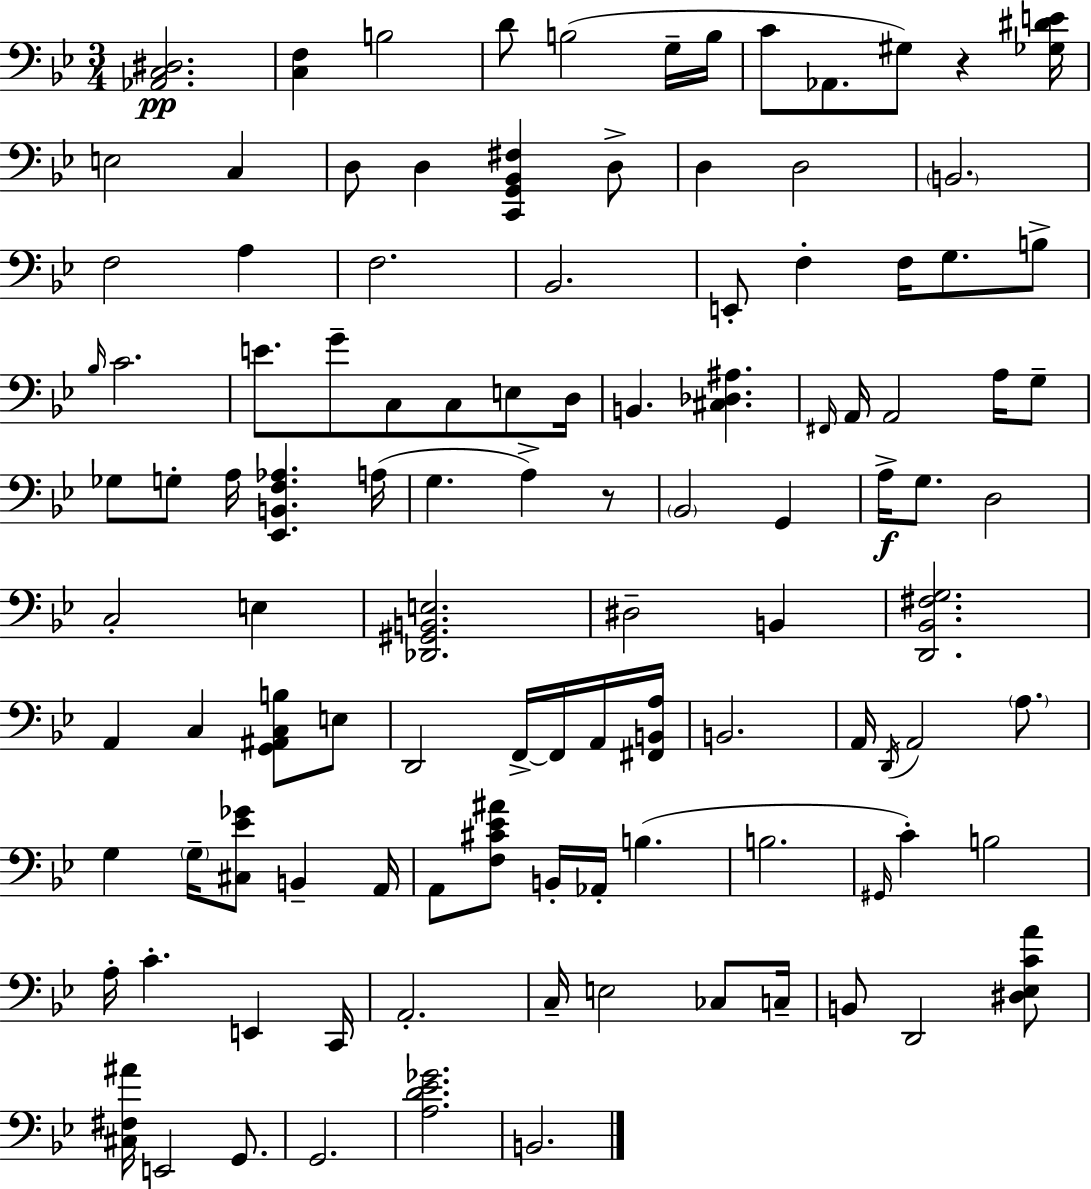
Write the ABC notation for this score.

X:1
T:
M:3/4
L:1/8
K:Gm clef=bass
!pp![_A,,C,^D,]6 | [C,F,]2 =B,4 | D (=B,4 !tenuto!G,/2 =B,/2 | C _A,,3/2 ^G,) z2 [_G,^D=E]/2 |
=E,4 C,2 | D, D,2 [C,,G,,B,,^F,]2 !accent!D, | D,2 D,4 | =B,,6 |
F,4 A,2 | F,6 | B,,6 | .=E,, .F,2 F,/2 G,3/2 !accent!=B, |
{B,/2} C6 | =E3/2 !tenuto!G C, C, =E, D,/2 | =B,,3 [^C,_D,^A,]3 | {^F,,/2} A,,/2 A,,4 A,/2 !tenuto!G, |
_G, .=G, A,/2 [E,,=B,,F,_A,]3 (=A,/2 | G,3 !accent!A,2) z | B,,4 G,,2 | !f!!accent!A,/2 G,3/2 D,4 |
.C,4 =E,2 | [_D,,^G,,=B,,=E,]6 | !tenuto!^D,4 =B,,2 | [D,,B,,^F,G,]6 |
A,,2 C,2 [G,,^A,,C,=B,] =E, | D,,4 !accent!F,,/2- F,,/2 A,,/2 [^F,,=B,,A,]/2 | =B,,6 | A,,/2 {/D,,/2} A,,4 A,3/2 |
G,2 !tenuto!G,/2 [^C,E_G] !tenuto!=B,,2 A,,/2 | A,, [F,^CE^A] .=B,,/2 ._A,,/2 (=B,3 | =B,6 | {^G,,/2} .C2) =B,4 |
.A,/2 .C3 =E,,2 C,,/2 | .A,,6 | !tenuto!C,/2 =E,4 _C, !tenuto!=C,/2 | =B,, D,,4 [^D,E,CA] |
[^C,^F,^A]/2 =E,,4 G,,3/2 | G,,6 | [A,DE_G]6 | =B,,6 |]